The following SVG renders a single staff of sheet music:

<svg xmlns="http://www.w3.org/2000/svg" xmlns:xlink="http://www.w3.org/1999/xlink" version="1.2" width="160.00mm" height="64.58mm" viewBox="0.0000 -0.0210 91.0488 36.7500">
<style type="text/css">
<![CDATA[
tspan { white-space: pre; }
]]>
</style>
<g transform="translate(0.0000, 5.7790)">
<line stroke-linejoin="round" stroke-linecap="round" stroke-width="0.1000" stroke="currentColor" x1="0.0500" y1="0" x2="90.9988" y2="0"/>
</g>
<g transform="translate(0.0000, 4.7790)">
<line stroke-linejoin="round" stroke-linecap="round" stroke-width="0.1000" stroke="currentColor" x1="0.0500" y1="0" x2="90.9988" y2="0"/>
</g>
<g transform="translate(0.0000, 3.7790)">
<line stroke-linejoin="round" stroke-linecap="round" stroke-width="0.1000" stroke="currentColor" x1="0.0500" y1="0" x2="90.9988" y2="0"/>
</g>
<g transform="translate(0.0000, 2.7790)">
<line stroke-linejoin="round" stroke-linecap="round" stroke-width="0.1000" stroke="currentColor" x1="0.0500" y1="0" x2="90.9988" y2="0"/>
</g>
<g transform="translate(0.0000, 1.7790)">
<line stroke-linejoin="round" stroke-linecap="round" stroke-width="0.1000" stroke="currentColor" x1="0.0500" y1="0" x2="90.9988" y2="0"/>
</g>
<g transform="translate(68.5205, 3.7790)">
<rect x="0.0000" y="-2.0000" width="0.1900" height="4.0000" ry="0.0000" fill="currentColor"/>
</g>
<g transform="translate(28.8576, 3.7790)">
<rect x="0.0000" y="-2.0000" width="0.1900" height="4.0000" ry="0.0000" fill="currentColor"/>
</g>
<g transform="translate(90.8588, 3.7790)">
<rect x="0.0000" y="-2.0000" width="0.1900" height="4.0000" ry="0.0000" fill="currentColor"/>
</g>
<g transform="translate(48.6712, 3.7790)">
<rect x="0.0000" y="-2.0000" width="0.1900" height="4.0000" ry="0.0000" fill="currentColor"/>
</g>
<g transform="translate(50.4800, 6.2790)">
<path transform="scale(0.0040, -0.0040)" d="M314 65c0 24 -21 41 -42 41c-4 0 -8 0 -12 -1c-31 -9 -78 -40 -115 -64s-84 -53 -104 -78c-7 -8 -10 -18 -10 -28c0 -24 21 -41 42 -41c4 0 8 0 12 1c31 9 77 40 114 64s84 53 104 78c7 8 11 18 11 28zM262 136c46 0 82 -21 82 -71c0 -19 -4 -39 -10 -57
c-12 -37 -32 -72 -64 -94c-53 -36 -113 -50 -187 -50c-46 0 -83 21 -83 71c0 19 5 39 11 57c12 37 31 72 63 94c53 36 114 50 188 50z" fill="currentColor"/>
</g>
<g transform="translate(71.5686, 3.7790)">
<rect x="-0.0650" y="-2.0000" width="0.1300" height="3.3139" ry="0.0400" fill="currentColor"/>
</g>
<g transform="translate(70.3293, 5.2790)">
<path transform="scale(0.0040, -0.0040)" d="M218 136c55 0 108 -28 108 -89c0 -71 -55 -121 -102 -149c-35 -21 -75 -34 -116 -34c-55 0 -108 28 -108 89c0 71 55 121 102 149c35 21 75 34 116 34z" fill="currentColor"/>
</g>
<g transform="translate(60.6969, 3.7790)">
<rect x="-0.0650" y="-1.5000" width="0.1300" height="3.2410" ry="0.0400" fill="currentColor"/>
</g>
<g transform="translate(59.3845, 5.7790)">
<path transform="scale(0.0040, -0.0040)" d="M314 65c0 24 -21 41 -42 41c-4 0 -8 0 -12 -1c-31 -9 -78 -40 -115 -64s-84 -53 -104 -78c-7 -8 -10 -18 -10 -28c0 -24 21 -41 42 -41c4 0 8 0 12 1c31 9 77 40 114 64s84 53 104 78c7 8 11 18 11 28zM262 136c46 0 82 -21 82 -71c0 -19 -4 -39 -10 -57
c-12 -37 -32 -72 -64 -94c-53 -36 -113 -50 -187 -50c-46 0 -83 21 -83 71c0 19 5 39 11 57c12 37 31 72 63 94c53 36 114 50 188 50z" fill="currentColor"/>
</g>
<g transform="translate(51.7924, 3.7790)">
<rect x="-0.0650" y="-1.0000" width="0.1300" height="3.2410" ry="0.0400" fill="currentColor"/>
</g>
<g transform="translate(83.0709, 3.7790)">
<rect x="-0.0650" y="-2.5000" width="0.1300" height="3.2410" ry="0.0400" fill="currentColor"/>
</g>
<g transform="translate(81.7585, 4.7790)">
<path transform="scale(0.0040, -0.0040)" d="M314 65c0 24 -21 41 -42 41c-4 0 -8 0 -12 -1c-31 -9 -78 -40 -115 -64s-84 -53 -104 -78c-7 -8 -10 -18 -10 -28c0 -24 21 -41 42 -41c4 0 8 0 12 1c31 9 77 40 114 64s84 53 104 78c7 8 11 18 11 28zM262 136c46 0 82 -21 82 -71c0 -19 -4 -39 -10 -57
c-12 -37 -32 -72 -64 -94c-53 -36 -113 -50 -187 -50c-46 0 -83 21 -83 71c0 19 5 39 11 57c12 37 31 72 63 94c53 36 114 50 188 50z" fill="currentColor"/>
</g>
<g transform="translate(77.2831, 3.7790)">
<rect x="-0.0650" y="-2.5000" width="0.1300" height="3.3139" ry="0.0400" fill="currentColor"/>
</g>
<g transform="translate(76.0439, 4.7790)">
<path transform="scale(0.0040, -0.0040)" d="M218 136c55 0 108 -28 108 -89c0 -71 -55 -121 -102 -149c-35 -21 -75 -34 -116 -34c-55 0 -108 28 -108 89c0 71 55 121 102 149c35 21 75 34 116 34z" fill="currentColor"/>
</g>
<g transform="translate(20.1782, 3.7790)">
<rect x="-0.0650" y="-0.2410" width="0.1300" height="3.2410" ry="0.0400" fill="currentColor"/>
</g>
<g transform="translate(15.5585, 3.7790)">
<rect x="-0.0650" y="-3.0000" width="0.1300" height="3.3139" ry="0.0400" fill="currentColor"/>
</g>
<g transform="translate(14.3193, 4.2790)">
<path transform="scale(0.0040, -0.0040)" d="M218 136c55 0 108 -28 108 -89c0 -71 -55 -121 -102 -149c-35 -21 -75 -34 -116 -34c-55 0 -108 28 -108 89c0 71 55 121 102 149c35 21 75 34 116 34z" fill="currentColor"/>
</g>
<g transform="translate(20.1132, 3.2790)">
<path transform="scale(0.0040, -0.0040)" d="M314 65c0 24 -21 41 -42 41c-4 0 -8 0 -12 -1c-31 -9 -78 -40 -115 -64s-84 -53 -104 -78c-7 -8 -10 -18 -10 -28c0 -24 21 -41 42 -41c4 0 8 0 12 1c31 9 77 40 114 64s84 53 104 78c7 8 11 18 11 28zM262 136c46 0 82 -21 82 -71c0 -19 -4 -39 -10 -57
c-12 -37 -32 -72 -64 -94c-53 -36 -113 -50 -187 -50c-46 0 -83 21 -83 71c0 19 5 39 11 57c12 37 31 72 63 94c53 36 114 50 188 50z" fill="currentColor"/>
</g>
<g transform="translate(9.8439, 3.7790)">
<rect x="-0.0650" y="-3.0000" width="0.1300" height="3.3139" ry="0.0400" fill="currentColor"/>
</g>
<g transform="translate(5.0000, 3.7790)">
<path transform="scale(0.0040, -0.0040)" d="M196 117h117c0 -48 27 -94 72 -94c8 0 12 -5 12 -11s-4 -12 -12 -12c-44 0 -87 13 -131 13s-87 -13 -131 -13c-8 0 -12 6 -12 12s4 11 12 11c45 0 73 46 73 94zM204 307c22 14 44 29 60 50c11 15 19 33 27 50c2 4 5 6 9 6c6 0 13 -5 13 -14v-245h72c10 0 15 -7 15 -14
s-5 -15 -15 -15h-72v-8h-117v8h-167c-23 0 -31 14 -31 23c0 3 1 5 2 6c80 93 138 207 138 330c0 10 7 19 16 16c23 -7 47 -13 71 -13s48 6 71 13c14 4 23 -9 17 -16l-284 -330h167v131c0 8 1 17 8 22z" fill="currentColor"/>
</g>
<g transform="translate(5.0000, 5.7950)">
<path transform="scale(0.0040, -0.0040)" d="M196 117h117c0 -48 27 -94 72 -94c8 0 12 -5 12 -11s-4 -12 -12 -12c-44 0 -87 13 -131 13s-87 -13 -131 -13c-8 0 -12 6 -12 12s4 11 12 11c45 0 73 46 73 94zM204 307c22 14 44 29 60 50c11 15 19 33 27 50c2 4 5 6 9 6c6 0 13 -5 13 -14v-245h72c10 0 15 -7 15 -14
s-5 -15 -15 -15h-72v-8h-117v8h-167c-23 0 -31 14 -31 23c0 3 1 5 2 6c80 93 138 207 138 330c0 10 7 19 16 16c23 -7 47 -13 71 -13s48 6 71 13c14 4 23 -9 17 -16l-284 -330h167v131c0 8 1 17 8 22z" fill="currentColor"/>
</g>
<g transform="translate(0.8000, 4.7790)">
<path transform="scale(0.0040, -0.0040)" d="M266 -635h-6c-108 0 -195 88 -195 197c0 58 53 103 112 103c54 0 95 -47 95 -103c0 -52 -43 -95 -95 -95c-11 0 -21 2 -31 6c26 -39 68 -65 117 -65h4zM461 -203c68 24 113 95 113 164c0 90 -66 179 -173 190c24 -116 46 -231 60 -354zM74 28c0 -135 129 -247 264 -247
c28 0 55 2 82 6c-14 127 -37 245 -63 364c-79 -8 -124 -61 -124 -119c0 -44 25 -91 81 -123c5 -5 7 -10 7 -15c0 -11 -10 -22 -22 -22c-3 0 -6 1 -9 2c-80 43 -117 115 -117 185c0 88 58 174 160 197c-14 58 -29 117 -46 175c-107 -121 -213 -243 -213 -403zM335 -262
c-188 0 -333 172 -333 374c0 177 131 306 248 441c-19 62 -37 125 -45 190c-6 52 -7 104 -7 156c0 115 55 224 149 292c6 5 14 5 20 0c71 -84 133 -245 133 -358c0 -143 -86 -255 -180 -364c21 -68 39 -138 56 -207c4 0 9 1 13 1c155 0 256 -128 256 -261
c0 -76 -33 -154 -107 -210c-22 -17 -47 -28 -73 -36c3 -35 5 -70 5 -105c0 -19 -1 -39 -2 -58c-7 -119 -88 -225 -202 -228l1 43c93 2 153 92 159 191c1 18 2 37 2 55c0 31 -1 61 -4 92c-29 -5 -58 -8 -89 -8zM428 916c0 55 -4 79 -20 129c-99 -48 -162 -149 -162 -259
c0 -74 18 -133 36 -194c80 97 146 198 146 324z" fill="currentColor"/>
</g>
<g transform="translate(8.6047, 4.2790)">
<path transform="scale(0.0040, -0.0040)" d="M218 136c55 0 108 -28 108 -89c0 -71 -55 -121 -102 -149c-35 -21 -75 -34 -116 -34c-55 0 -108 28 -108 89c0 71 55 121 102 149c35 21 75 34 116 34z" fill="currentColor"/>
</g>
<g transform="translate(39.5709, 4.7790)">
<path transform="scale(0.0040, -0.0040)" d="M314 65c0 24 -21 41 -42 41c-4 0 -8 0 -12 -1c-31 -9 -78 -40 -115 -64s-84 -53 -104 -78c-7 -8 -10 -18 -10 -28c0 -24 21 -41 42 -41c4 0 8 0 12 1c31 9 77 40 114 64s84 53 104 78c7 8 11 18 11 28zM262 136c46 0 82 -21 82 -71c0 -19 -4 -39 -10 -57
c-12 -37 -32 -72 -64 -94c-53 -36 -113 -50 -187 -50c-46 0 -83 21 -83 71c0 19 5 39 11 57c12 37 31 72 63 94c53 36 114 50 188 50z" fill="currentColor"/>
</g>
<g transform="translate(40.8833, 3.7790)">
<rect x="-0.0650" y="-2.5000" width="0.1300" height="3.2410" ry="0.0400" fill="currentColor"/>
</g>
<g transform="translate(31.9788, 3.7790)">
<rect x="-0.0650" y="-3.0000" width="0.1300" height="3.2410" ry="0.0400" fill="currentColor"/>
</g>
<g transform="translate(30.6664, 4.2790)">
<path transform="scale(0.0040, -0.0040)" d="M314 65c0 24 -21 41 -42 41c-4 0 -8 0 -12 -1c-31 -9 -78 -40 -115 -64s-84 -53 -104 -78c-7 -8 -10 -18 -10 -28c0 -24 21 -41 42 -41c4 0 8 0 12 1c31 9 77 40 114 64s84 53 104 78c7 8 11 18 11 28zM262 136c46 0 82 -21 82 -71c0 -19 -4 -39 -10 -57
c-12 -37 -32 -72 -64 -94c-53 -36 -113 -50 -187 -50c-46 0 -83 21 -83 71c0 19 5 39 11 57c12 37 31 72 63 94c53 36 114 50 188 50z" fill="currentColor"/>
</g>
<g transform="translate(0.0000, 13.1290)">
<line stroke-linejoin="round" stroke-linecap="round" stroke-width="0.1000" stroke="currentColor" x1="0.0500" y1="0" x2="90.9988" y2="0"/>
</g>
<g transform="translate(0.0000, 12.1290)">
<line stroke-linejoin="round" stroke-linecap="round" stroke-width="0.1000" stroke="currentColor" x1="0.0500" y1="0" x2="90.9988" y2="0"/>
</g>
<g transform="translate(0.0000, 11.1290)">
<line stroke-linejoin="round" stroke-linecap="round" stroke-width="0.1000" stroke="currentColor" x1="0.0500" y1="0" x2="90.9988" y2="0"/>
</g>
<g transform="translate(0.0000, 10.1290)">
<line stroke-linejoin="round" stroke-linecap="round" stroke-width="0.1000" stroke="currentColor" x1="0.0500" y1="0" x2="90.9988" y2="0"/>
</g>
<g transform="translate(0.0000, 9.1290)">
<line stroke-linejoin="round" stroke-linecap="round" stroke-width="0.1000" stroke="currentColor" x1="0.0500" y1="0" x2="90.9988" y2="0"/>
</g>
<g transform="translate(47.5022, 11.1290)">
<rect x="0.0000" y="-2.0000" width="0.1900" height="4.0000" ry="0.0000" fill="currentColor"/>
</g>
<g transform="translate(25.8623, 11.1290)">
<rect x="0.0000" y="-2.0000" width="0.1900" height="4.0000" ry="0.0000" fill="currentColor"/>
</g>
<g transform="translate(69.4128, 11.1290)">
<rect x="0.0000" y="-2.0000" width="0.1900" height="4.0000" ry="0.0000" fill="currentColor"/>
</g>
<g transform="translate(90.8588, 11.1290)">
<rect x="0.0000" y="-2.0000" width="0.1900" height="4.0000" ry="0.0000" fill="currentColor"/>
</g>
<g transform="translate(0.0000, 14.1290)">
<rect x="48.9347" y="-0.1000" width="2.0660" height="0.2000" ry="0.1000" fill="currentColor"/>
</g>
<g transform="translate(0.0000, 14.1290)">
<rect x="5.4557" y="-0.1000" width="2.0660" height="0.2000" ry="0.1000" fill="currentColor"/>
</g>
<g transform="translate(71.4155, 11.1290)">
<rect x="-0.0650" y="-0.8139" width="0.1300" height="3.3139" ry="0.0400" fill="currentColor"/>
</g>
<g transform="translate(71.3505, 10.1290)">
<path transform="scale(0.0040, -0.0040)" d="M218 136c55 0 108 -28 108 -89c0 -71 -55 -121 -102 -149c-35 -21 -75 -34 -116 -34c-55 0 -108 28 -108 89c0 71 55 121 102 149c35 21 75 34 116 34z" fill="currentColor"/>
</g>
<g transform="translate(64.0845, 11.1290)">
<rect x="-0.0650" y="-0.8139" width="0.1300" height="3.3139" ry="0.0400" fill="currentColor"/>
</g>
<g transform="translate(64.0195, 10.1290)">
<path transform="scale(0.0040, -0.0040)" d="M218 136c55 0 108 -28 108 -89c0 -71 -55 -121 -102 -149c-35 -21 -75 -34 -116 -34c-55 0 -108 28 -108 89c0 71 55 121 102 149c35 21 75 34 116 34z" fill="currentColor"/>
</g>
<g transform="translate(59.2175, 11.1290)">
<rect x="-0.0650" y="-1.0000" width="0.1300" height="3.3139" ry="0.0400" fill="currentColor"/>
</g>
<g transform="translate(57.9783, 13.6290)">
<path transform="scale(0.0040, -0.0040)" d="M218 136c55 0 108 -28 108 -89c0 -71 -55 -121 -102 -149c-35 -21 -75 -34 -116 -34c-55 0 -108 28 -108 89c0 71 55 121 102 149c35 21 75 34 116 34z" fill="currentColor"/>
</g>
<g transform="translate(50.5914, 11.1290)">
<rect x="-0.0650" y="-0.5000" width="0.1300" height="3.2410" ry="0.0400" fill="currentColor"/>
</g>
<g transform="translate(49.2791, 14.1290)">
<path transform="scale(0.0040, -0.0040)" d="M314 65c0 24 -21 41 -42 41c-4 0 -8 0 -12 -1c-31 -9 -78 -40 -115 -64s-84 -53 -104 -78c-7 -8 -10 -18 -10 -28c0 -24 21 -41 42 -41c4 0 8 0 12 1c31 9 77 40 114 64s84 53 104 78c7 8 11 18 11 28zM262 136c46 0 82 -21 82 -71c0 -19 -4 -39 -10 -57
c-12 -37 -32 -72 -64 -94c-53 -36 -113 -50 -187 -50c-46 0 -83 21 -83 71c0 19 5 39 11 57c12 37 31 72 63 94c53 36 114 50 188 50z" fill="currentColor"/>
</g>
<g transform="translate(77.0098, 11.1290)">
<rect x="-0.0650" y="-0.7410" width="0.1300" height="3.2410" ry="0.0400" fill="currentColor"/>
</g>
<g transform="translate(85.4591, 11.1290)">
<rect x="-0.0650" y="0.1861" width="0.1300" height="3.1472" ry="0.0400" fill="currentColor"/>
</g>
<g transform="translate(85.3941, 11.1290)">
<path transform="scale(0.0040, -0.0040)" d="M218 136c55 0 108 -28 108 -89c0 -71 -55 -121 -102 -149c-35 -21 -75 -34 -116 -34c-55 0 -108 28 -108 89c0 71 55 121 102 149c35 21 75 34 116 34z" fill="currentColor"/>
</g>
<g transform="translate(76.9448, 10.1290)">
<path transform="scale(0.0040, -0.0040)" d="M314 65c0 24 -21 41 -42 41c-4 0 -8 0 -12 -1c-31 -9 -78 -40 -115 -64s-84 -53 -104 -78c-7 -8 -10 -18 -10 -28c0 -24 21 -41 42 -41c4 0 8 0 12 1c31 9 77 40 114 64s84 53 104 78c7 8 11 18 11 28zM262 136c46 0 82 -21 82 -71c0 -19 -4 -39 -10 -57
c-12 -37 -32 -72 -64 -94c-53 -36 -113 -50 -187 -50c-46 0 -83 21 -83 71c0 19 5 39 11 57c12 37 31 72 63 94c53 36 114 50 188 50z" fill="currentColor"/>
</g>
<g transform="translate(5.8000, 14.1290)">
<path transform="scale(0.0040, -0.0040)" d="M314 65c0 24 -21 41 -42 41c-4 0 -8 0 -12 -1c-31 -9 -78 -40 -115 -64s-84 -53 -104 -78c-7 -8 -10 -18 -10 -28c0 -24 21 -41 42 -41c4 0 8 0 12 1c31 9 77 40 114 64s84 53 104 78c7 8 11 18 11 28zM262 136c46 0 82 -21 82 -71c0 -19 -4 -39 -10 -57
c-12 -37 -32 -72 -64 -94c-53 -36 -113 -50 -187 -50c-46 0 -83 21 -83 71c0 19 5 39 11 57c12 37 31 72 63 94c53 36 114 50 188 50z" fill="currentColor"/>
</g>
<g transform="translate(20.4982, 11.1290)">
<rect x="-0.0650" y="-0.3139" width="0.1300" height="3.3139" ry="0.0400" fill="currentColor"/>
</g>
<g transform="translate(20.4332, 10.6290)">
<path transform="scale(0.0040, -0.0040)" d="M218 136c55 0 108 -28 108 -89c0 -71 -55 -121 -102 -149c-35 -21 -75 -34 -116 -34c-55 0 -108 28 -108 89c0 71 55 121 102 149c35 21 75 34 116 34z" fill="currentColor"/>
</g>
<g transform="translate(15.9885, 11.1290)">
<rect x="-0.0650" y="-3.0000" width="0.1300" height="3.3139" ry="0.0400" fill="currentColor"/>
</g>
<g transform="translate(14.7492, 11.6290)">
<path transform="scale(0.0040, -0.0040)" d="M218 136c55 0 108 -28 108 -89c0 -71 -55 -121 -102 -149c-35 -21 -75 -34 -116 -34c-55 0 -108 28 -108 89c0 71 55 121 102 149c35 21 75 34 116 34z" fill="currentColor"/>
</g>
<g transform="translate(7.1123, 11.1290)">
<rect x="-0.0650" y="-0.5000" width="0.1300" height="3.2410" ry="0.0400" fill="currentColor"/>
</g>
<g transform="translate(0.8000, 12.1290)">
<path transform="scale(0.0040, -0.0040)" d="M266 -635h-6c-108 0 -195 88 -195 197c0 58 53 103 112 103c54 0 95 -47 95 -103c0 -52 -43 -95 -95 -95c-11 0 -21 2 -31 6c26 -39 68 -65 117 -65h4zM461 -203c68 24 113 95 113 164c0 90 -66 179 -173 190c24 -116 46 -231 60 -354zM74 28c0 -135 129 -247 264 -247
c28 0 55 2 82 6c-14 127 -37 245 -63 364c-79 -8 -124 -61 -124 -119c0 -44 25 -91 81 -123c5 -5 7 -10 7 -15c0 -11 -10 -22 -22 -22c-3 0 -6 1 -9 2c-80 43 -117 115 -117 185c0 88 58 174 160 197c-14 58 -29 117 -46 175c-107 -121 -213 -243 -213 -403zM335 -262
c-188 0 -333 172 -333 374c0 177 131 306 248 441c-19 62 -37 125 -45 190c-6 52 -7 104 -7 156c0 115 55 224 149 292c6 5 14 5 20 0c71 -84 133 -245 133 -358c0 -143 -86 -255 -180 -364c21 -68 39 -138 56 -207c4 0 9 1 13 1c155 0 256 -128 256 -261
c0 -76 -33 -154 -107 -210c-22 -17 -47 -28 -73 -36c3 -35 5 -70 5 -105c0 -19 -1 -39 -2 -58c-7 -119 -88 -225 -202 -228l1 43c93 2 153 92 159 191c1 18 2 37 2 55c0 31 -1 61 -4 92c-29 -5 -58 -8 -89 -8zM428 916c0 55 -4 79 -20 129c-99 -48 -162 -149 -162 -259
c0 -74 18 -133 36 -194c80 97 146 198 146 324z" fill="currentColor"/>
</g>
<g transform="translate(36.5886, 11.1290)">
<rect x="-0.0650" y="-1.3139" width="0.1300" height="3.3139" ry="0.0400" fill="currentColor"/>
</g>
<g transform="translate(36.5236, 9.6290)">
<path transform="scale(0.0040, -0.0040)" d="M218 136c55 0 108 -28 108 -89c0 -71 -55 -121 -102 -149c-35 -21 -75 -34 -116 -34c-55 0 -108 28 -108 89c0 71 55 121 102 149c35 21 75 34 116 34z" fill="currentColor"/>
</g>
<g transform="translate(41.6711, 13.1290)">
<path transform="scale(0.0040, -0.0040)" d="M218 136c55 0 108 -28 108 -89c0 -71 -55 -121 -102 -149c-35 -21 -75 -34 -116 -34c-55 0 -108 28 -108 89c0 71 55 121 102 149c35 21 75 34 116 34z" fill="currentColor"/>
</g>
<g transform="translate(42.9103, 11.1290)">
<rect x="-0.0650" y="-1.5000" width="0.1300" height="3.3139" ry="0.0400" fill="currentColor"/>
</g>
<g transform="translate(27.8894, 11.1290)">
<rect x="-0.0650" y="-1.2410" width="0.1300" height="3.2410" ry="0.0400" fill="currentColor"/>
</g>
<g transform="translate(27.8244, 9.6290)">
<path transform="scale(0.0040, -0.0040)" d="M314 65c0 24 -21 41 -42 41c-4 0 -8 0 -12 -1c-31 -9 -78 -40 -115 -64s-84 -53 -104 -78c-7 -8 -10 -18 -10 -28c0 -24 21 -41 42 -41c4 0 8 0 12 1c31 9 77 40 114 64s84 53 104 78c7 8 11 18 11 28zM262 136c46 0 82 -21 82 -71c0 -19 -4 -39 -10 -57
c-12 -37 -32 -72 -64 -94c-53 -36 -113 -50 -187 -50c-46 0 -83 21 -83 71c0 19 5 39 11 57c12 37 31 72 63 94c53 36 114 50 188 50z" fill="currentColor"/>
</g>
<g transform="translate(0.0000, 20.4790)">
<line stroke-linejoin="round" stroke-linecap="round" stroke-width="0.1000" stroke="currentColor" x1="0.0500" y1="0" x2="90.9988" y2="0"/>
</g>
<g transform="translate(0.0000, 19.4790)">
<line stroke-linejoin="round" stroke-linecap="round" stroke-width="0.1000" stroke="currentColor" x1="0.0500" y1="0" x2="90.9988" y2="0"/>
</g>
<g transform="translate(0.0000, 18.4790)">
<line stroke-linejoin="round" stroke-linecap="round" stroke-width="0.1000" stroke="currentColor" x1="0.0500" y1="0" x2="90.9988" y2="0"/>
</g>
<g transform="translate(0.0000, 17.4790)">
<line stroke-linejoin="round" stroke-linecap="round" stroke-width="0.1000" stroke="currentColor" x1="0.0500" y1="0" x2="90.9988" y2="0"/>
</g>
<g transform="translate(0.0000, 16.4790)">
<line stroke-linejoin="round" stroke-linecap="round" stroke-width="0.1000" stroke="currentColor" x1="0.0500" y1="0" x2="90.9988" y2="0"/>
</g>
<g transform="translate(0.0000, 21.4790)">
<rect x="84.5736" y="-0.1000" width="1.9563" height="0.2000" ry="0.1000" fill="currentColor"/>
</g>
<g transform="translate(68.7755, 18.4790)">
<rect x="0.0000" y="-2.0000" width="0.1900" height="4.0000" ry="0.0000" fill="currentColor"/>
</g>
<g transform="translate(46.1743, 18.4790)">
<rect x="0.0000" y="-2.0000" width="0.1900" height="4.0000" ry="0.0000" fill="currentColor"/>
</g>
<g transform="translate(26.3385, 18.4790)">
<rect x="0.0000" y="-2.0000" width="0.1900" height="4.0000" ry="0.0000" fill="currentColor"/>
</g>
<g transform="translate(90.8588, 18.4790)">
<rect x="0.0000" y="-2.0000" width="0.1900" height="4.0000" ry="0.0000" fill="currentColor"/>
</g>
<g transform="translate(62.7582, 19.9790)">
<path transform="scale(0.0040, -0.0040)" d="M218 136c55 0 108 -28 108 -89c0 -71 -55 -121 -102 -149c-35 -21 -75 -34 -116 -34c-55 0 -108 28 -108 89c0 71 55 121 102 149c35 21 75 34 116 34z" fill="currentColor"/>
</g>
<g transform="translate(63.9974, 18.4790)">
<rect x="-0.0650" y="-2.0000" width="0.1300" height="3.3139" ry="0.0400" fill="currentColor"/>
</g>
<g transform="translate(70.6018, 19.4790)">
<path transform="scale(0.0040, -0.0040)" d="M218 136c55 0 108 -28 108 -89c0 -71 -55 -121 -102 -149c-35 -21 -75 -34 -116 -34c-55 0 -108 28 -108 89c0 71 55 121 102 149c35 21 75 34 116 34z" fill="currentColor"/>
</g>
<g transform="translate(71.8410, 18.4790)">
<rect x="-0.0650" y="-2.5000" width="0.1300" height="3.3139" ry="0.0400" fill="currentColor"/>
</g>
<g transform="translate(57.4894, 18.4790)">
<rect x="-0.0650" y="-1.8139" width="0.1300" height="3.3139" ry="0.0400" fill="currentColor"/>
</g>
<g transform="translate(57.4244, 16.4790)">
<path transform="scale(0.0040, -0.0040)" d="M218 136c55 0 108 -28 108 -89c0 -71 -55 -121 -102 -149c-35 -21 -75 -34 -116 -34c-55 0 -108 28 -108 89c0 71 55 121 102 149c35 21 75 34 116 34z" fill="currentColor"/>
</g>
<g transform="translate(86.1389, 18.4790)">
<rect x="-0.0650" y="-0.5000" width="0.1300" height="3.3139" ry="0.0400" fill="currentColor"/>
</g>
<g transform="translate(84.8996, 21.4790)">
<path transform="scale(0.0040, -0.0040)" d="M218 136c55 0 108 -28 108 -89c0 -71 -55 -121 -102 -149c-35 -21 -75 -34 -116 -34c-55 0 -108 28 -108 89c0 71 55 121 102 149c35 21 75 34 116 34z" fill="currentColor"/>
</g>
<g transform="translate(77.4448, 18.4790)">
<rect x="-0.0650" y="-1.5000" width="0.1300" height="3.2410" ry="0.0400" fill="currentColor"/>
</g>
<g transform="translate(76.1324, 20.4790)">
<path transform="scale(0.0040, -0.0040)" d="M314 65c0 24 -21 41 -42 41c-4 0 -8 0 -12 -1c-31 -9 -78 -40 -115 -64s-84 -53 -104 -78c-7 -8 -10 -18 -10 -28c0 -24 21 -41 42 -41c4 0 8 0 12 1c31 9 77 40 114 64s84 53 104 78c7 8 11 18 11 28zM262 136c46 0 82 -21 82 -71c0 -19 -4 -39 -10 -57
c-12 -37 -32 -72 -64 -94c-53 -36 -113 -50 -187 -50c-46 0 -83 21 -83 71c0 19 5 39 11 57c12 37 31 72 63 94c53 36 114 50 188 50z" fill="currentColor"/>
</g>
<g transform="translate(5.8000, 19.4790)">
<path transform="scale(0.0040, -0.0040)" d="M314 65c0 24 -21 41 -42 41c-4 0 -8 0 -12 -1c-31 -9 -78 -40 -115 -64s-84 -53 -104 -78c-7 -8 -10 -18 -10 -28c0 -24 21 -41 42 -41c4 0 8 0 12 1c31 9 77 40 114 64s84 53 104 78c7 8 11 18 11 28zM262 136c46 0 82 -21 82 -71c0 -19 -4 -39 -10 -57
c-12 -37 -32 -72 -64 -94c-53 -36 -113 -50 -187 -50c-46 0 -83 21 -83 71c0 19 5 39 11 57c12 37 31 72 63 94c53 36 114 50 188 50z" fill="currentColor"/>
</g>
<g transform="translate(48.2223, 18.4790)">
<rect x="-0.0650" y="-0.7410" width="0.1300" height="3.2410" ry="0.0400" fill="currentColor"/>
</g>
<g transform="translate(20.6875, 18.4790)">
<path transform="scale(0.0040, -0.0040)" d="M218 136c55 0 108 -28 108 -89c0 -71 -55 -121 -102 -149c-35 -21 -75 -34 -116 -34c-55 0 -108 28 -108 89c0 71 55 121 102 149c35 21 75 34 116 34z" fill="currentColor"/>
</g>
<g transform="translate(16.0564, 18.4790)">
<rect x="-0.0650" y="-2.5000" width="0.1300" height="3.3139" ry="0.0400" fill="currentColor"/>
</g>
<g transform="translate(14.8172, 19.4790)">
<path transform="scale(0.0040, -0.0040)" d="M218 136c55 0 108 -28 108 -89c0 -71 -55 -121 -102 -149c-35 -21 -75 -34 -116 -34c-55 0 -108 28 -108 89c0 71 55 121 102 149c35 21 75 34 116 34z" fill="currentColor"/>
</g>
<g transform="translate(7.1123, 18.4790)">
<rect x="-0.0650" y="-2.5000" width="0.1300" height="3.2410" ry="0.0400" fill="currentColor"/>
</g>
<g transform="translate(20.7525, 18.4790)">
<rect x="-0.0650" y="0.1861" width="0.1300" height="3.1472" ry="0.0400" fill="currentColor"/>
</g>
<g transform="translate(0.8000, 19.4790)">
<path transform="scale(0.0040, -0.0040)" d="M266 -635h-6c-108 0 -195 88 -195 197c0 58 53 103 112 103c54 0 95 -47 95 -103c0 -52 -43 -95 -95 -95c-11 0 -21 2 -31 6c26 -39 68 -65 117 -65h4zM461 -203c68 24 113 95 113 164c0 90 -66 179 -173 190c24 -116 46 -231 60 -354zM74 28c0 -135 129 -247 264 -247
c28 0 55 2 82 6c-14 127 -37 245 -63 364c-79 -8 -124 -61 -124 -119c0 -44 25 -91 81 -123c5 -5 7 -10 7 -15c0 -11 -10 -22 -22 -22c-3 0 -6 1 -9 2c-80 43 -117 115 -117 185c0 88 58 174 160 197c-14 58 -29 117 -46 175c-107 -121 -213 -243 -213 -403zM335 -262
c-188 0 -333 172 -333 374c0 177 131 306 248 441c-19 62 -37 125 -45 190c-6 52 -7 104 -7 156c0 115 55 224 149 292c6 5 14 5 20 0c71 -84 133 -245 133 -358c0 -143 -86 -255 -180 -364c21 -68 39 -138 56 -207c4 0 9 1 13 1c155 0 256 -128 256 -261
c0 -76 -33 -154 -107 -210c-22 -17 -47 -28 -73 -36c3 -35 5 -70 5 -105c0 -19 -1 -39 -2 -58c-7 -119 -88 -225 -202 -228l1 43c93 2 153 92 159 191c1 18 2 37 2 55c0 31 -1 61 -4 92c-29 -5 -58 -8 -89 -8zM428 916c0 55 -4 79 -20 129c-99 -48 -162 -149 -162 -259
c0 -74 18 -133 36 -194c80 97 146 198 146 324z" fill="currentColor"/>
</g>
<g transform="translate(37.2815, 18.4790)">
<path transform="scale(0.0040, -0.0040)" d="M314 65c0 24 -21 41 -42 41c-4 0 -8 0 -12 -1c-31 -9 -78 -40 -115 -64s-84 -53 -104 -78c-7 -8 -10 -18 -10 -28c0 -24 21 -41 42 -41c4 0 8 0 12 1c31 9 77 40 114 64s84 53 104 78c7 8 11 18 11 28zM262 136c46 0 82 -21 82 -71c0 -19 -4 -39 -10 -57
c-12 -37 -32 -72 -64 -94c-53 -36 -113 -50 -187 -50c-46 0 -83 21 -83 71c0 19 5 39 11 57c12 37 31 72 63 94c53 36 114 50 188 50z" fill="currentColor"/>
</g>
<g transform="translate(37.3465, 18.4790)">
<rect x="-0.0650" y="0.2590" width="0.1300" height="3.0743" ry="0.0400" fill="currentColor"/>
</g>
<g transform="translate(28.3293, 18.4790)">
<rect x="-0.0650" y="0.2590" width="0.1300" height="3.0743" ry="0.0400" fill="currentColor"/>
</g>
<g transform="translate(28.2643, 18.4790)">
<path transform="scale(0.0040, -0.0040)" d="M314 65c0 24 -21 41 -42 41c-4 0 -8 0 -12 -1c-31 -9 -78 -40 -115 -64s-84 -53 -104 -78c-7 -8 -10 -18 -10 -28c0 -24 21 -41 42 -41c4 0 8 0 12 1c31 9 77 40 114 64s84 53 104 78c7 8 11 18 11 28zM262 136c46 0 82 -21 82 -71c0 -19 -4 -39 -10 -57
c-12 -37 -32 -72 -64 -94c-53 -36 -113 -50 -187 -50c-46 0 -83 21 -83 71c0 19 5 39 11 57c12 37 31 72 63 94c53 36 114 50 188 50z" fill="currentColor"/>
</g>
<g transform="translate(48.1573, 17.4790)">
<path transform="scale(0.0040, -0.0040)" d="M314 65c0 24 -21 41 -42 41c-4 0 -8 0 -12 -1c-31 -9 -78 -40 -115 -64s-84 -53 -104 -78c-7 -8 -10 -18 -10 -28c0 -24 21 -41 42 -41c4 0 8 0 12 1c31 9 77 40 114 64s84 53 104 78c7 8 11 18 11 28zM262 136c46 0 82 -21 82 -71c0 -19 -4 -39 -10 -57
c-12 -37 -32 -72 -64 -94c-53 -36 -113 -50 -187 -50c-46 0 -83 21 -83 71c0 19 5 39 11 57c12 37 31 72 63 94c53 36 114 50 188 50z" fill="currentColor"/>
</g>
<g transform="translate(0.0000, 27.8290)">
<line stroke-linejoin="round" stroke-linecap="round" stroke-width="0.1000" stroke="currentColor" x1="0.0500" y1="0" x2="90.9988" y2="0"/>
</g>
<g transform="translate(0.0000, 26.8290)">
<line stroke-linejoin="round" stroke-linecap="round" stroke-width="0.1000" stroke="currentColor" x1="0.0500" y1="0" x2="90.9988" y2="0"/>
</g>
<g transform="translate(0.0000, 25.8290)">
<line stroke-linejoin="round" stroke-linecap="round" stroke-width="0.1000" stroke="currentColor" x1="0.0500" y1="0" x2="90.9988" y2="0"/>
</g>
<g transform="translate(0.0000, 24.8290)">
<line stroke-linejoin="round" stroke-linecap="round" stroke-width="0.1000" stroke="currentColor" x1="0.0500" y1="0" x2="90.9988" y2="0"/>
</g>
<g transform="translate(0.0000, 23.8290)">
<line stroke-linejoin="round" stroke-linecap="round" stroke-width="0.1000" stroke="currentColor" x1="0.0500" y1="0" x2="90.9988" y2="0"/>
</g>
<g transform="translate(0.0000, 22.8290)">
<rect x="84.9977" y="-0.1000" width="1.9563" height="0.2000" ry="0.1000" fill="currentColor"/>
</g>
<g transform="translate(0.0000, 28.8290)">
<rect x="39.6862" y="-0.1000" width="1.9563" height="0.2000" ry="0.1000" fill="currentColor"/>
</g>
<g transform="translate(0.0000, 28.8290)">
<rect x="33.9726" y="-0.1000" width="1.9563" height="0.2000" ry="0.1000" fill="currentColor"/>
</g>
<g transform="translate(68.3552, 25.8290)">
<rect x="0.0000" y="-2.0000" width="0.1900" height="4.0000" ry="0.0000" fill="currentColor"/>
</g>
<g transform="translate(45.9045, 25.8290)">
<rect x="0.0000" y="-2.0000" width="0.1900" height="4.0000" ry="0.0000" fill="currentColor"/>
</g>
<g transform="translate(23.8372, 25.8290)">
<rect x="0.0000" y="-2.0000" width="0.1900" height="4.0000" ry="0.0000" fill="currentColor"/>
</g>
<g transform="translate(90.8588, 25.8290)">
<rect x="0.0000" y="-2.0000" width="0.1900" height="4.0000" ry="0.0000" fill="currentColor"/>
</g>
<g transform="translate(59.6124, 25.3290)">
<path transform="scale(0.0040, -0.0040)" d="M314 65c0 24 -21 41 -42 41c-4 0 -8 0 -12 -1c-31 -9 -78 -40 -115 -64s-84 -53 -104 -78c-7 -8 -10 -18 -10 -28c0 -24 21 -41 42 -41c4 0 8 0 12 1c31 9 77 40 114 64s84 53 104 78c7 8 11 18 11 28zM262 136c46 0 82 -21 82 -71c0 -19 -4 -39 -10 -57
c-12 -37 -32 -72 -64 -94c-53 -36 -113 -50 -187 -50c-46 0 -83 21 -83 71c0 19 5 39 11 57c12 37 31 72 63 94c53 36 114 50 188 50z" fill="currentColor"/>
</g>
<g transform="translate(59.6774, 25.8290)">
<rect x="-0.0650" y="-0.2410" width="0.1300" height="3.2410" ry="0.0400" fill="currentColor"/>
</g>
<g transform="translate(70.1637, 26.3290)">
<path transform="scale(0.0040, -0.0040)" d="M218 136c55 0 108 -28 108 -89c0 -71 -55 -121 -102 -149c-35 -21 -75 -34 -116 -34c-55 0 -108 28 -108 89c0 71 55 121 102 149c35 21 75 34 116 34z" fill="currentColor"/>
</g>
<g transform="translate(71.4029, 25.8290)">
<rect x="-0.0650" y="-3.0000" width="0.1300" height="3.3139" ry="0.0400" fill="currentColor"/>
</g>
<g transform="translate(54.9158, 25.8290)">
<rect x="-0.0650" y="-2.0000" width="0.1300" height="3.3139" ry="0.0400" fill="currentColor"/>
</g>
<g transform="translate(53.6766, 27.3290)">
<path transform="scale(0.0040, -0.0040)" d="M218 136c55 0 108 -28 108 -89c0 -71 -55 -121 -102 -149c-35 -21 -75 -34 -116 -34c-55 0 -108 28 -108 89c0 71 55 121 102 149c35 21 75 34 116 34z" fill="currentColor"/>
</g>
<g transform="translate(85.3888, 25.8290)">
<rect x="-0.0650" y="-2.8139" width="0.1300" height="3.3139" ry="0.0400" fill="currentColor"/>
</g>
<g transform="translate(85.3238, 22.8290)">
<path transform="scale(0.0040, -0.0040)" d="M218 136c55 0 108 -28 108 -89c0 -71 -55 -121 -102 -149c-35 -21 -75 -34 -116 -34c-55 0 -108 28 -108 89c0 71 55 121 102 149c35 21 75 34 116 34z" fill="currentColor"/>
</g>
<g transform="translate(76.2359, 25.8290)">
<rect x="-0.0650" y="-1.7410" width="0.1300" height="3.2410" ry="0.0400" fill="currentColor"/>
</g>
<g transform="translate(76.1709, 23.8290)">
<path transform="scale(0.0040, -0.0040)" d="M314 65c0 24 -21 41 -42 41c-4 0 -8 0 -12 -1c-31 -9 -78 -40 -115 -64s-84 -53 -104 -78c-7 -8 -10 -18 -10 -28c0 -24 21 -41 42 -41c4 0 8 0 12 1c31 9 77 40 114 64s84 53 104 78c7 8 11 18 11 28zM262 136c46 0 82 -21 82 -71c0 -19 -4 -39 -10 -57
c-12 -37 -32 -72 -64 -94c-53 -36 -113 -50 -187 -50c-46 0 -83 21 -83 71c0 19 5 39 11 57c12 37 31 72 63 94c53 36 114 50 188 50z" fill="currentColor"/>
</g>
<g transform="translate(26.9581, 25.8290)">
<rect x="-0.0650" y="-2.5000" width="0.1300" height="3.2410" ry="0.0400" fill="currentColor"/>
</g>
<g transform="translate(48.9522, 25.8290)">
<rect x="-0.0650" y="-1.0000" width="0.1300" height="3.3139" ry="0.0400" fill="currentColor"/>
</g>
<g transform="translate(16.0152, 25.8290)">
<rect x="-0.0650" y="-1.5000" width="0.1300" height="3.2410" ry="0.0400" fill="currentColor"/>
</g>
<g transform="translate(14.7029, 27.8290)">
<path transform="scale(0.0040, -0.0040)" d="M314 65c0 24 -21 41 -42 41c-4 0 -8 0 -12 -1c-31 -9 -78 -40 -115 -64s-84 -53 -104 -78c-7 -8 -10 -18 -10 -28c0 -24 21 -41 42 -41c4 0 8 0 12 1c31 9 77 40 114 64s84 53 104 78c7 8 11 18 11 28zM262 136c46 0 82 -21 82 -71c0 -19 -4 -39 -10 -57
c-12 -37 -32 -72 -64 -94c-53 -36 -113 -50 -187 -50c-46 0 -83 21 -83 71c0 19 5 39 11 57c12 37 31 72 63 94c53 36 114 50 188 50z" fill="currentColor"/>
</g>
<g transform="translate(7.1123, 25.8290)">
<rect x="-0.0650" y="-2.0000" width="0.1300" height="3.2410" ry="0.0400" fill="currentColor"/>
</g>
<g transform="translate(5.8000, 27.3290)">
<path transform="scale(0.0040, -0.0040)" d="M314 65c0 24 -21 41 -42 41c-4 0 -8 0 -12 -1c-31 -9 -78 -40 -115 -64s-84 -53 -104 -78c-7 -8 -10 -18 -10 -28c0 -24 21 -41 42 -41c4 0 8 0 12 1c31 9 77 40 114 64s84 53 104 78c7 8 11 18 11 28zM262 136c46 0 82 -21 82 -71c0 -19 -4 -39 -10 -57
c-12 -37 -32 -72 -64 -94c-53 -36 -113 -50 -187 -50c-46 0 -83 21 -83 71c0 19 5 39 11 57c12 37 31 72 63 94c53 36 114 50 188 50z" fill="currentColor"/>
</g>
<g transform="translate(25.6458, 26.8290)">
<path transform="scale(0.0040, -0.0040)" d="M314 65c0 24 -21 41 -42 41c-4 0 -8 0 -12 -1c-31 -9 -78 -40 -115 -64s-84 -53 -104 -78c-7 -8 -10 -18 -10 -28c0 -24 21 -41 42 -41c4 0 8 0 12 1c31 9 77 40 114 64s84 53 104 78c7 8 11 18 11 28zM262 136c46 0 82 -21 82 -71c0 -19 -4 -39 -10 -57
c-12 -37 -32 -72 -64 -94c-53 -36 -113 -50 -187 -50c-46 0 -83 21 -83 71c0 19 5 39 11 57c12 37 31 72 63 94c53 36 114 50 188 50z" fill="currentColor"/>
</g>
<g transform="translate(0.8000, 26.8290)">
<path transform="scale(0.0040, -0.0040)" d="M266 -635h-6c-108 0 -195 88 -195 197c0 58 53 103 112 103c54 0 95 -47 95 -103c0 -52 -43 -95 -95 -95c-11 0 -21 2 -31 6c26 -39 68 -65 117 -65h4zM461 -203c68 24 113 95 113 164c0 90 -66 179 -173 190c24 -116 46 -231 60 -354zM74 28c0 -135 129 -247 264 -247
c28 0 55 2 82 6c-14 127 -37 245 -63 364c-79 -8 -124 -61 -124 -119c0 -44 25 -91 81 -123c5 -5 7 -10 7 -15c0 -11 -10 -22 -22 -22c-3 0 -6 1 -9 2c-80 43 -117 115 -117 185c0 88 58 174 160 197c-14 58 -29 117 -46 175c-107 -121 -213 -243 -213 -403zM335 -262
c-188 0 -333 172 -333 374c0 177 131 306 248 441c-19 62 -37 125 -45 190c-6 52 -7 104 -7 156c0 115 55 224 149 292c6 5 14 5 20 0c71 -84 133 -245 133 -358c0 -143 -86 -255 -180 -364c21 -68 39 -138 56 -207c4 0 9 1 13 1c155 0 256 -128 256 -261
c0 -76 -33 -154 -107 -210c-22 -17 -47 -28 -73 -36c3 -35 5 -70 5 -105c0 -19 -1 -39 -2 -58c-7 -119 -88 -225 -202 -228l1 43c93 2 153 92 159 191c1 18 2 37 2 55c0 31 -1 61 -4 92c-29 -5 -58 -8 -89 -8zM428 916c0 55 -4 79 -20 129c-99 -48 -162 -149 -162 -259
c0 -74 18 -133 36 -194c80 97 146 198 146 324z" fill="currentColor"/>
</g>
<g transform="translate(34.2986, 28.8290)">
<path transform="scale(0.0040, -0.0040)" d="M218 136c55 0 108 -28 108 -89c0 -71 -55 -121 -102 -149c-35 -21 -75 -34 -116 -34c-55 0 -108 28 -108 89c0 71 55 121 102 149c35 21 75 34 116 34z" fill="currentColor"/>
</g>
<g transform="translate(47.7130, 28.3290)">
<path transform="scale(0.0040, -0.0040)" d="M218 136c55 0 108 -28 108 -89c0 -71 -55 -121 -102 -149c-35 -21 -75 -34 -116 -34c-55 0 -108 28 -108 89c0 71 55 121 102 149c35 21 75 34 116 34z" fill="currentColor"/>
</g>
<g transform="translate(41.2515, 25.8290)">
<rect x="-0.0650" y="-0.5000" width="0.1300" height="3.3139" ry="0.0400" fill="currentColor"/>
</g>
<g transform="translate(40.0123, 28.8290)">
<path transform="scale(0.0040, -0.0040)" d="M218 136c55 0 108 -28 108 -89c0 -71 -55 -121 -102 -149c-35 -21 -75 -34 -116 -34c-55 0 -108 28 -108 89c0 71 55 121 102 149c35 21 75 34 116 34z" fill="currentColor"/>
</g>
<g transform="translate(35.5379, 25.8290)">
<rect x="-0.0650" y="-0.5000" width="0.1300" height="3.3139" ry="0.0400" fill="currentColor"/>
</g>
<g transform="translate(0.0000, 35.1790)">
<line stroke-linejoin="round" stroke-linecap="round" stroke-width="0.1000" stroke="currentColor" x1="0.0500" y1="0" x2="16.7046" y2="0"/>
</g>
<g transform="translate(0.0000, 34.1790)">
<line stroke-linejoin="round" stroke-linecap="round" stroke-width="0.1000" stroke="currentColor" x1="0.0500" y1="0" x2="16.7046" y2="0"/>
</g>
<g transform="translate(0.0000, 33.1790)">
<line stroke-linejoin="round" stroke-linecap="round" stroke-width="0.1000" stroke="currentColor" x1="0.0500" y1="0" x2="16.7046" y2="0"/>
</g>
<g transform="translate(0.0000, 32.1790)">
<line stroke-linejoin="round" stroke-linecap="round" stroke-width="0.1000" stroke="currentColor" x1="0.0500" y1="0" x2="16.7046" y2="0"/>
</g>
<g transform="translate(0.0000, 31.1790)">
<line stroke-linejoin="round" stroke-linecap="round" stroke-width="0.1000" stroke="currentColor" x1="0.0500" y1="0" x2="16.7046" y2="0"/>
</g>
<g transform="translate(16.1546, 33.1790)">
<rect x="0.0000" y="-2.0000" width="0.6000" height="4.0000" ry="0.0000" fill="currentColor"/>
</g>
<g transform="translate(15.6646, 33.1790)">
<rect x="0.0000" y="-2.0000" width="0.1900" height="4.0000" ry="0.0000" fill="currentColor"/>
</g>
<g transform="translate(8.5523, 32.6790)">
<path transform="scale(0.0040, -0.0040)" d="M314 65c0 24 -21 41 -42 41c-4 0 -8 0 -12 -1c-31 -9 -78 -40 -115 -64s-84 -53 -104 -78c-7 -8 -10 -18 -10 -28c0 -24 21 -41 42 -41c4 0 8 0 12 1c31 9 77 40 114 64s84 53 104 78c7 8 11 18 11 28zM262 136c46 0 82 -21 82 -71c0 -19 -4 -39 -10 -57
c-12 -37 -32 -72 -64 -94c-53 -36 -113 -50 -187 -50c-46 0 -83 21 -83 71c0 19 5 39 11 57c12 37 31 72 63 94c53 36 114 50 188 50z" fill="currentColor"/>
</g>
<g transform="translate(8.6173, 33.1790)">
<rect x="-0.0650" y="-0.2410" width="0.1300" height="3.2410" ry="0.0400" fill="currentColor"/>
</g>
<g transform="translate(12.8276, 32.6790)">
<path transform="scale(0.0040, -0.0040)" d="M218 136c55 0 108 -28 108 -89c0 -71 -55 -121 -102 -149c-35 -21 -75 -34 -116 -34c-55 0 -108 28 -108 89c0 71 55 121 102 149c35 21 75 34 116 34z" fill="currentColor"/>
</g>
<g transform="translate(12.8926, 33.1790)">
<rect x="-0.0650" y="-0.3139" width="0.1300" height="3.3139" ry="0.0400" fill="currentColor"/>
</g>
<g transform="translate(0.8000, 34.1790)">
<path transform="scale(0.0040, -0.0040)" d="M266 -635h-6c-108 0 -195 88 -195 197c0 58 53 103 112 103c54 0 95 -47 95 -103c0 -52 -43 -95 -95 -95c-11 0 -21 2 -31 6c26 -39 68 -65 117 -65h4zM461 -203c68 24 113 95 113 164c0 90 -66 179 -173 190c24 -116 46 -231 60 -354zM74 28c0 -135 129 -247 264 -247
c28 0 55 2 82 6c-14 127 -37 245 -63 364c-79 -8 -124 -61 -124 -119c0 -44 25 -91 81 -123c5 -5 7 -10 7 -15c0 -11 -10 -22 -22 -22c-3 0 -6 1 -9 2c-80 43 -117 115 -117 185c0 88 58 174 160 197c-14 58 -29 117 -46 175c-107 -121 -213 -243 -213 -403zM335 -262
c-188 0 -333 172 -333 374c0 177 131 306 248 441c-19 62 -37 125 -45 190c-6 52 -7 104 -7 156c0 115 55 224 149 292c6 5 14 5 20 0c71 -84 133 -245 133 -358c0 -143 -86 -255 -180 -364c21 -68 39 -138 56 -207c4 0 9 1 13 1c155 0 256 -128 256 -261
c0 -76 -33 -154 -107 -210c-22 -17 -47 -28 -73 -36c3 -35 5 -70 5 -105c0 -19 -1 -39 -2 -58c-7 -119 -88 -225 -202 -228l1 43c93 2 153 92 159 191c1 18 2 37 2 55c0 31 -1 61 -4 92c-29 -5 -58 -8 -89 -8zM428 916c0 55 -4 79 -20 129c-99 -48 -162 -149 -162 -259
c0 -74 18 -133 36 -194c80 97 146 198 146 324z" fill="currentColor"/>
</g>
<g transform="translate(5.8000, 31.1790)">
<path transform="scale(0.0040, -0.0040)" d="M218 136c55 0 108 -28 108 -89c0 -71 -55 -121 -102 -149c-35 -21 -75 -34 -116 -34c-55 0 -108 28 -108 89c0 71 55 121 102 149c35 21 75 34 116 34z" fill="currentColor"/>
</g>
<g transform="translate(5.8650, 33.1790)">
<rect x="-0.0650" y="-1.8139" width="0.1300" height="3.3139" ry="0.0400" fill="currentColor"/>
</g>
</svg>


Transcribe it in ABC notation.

X:1
T:
M:4/4
L:1/8
K:C
A2 A2 c4 | A4 G4 | D4 E4 | F2 G2 G4 |
C4 A2 c2 | e4 e2 E2 | C4 D2 d2 | d2 d4 B2 |
G4 G2 B2 | B4 B4 | d4 f2 F2 | G2 E4 C2 |
F4 E4 | G4 C2 C2 | D2 F2 c4 | A2 f4 a2 |
f2 c4 c2 |]